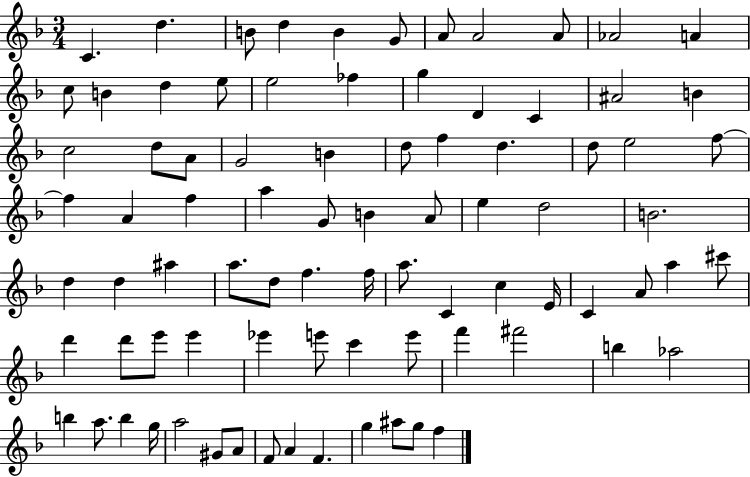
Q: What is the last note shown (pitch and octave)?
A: F5